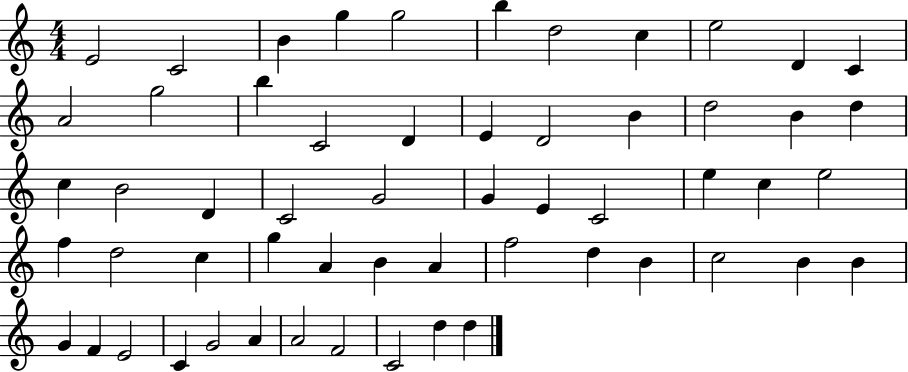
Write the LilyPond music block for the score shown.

{
  \clef treble
  \numericTimeSignature
  \time 4/4
  \key c \major
  e'2 c'2 | b'4 g''4 g''2 | b''4 d''2 c''4 | e''2 d'4 c'4 | \break a'2 g''2 | b''4 c'2 d'4 | e'4 d'2 b'4 | d''2 b'4 d''4 | \break c''4 b'2 d'4 | c'2 g'2 | g'4 e'4 c'2 | e''4 c''4 e''2 | \break f''4 d''2 c''4 | g''4 a'4 b'4 a'4 | f''2 d''4 b'4 | c''2 b'4 b'4 | \break g'4 f'4 e'2 | c'4 g'2 a'4 | a'2 f'2 | c'2 d''4 d''4 | \break \bar "|."
}